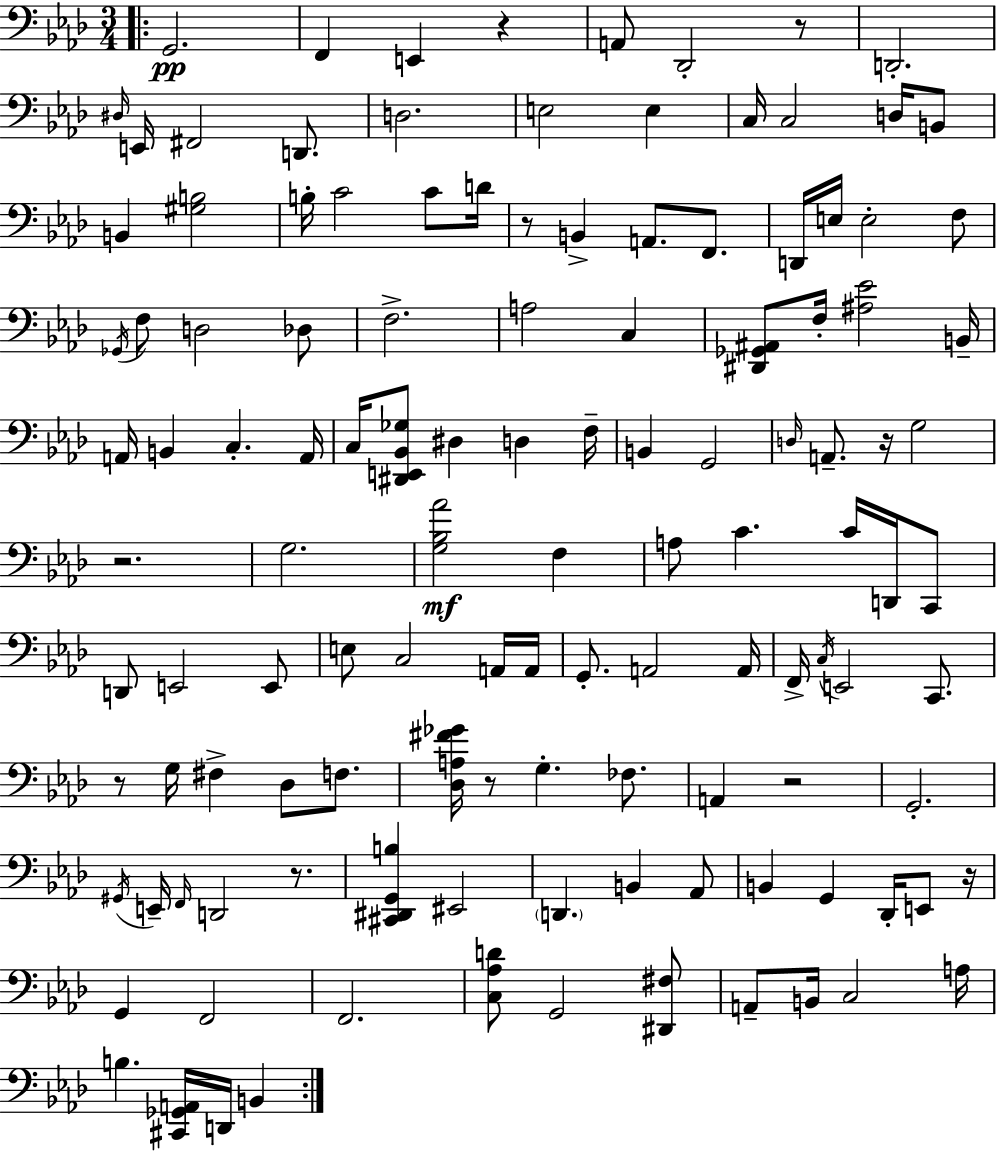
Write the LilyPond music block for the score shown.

{
  \clef bass
  \numericTimeSignature
  \time 3/4
  \key aes \major
  \repeat volta 2 { \bar ".|:" g,2.\pp | f,4 e,4 r4 | a,8 des,2-. r8 | d,2.-. | \break \grace { dis16 } e,16 fis,2 d,8. | d2. | e2 e4 | c16 c2 d16 b,8 | \break b,4 <gis b>2 | b16-. c'2 c'8 d'16 | r8 b,4-> a,8. f,8. | d,16 e16 e2-. f8 | \break \acciaccatura { ges,16 } f8 d2 des8 | f2.-> | a2 c4 | <dis, ges, ais,>8 f16-. <ais ees'>2 b,16-- | \break a,16 b,4 c4.-. a,16 | c16 <dis, e, bes, ges>8 dis4 d4 f16-- | b,4 g,2 | \grace { d16 } a,8.-- r16 g2 | \break r2. | g2. | <g bes aes'>2\mf f4 | a8 c'4. c'16 d,16 c,8 | \break d,8 e,2 e,8 | e8 c2 a,16 a,16 | g,8.-. a,2 a,16 | f,16-> \acciaccatura { c16 } e,2 c,8. | \break r8 g16 fis4-> des8 f8. | <des a fis' ges'>16 r8 g4.-. fes8. | a,4 r2 | g,2.-. | \break \acciaccatura { gis,16 } e,16-- \grace { f,16 } d,2 r8. | <cis, dis, g, b>4 eis,2 | \parenthesize d,4. b,4 aes,8 | b,4 g,4 des,16-. e,8 r16 | \break g,4 f,2 | f,2. | <c aes d'>8 g,2 <dis, fis>8 | a,8-- b,16 c2 a16 | \break b4. <cis, ges, a,>16 d,16 b,4 | }
}